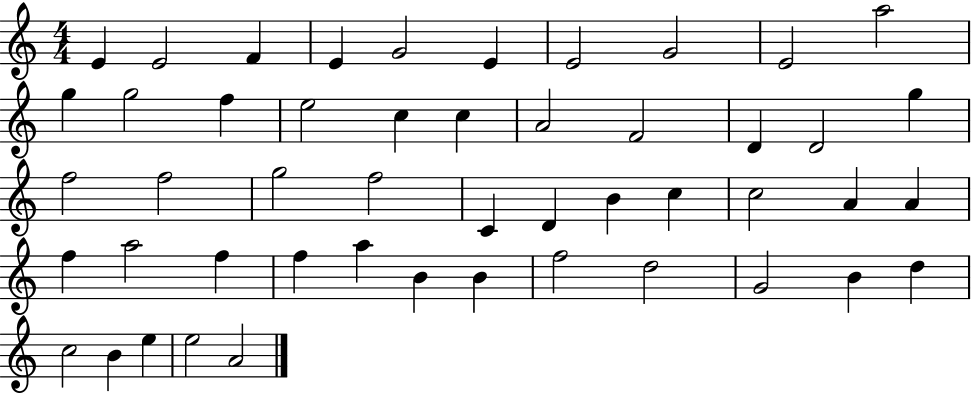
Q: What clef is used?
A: treble